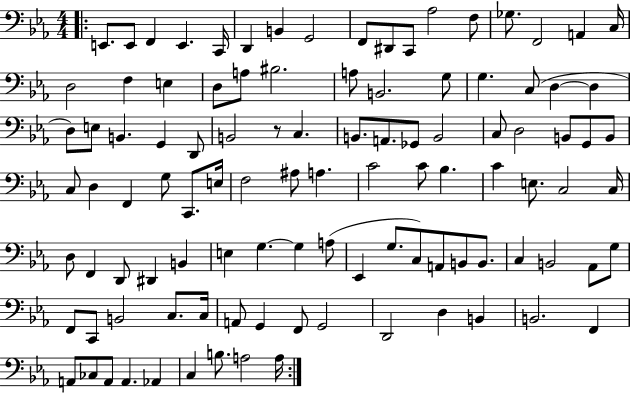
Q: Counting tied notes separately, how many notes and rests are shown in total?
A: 105